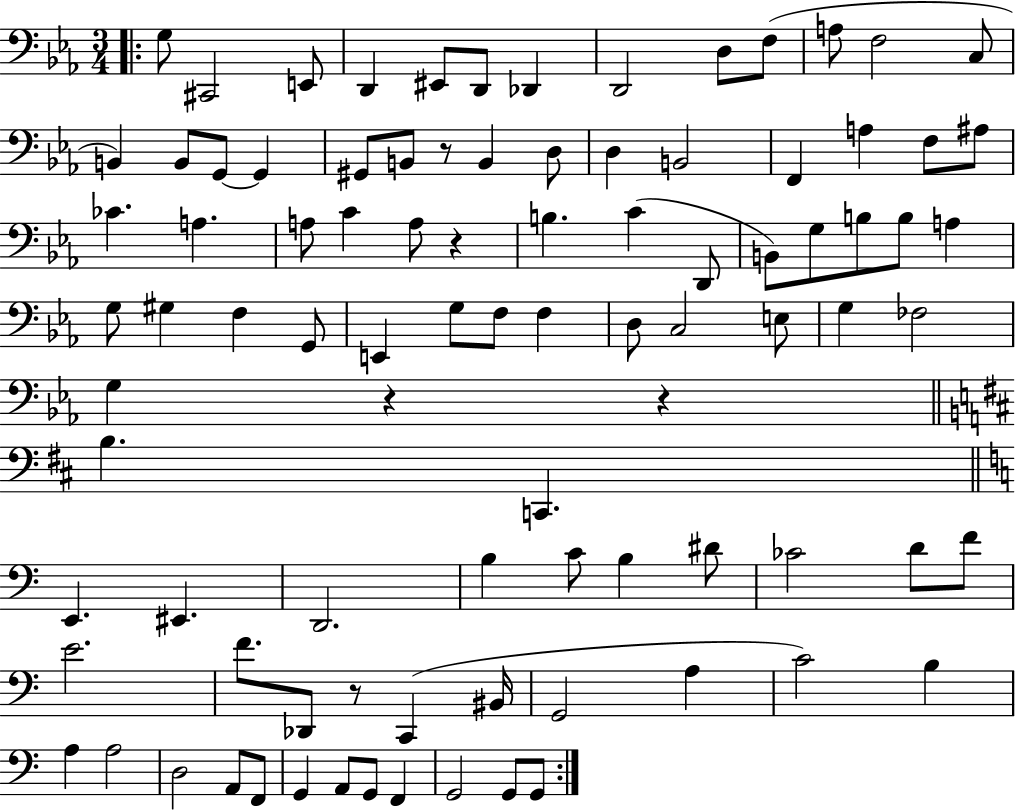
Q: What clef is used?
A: bass